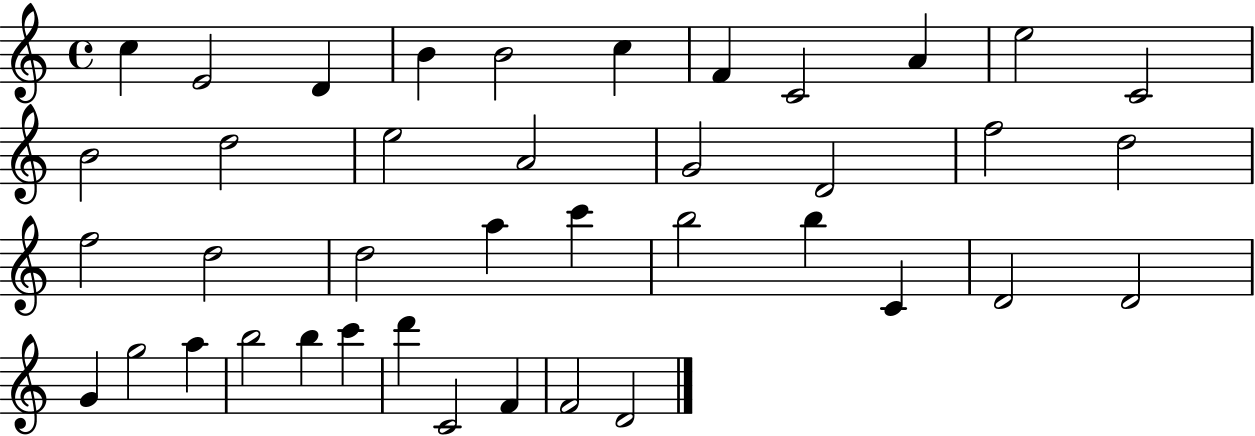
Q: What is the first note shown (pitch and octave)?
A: C5